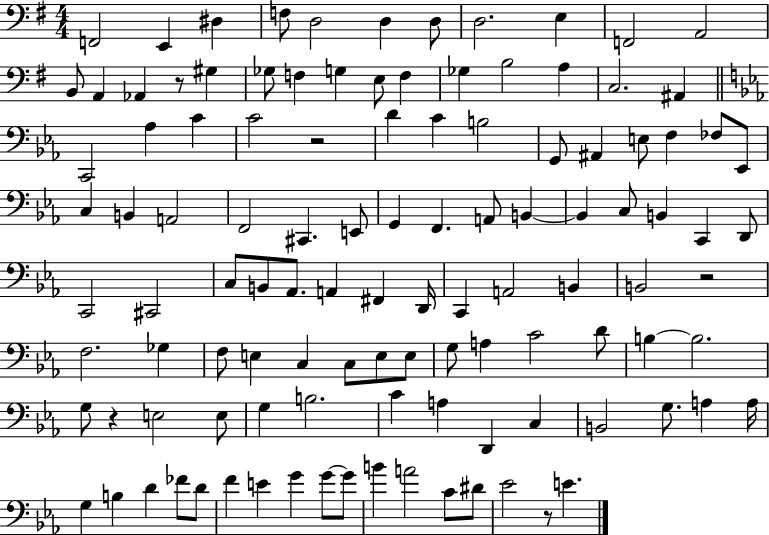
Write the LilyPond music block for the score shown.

{
  \clef bass
  \numericTimeSignature
  \time 4/4
  \key g \major
  f,2 e,4 dis4 | f8 d2 d4 d8 | d2. e4 | f,2 a,2 | \break b,8 a,4 aes,4 r8 gis4 | ges8 f4 g4 e8 f4 | ges4 b2 a4 | c2. ais,4 | \break \bar "||" \break \key ees \major c,2 aes4 c'4 | c'2 r2 | d'4 c'4 b2 | g,8 ais,4 e8 f4 fes8 ees,8 | \break c4 b,4 a,2 | f,2 cis,4. e,8 | g,4 f,4. a,8 b,4~ | b,4 c8 b,4 c,4 d,8 | \break c,2 cis,2 | c8 b,8 aes,8. a,4 fis,4 d,16 | c,4 a,2 b,4 | b,2 r2 | \break f2. ges4 | f8 e4 c4 c8 e8 e8 | g8 a4 c'2 d'8 | b4~ b2. | \break g8 r4 e2 e8 | g4 b2. | c'4 a4 d,4 c4 | b,2 g8. a4 a16 | \break g4 b4 d'4 fes'8 d'8 | f'4 e'4 g'4 g'8~ g'8 | b'4 a'2 c'8 dis'8 | ees'2 r8 e'4. | \break \bar "|."
}